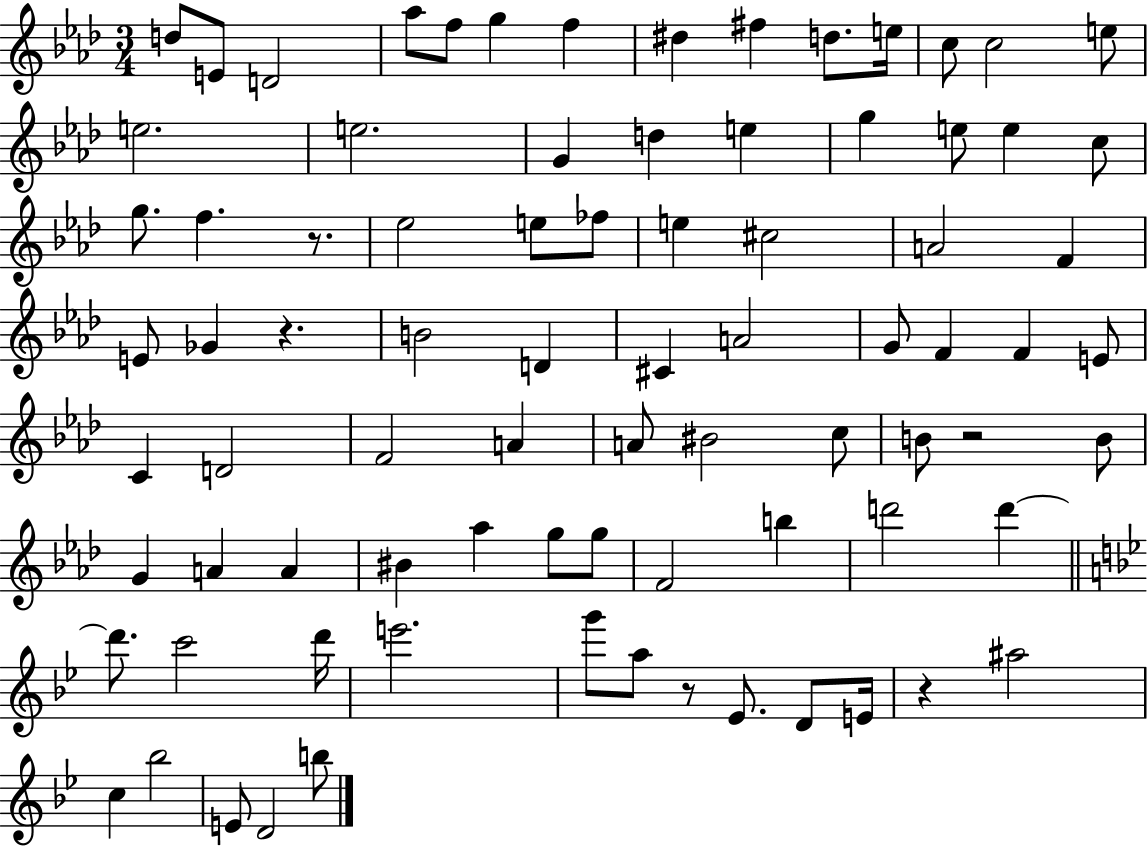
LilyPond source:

{
  \clef treble
  \numericTimeSignature
  \time 3/4
  \key aes \major
  d''8 e'8 d'2 | aes''8 f''8 g''4 f''4 | dis''4 fis''4 d''8. e''16 | c''8 c''2 e''8 | \break e''2. | e''2. | g'4 d''4 e''4 | g''4 e''8 e''4 c''8 | \break g''8. f''4. r8. | ees''2 e''8 fes''8 | e''4 cis''2 | a'2 f'4 | \break e'8 ges'4 r4. | b'2 d'4 | cis'4 a'2 | g'8 f'4 f'4 e'8 | \break c'4 d'2 | f'2 a'4 | a'8 bis'2 c''8 | b'8 r2 b'8 | \break g'4 a'4 a'4 | bis'4 aes''4 g''8 g''8 | f'2 b''4 | d'''2 d'''4~ | \break \bar "||" \break \key bes \major d'''8. c'''2 d'''16 | e'''2. | g'''8 a''8 r8 ees'8. d'8 e'16 | r4 ais''2 | \break c''4 bes''2 | e'8 d'2 b''8 | \bar "|."
}